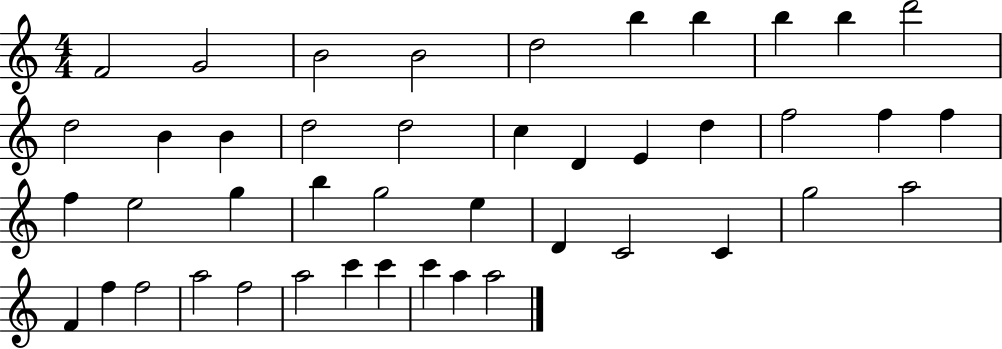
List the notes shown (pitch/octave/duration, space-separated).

F4/h G4/h B4/h B4/h D5/h B5/q B5/q B5/q B5/q D6/h D5/h B4/q B4/q D5/h D5/h C5/q D4/q E4/q D5/q F5/h F5/q F5/q F5/q E5/h G5/q B5/q G5/h E5/q D4/q C4/h C4/q G5/h A5/h F4/q F5/q F5/h A5/h F5/h A5/h C6/q C6/q C6/q A5/q A5/h